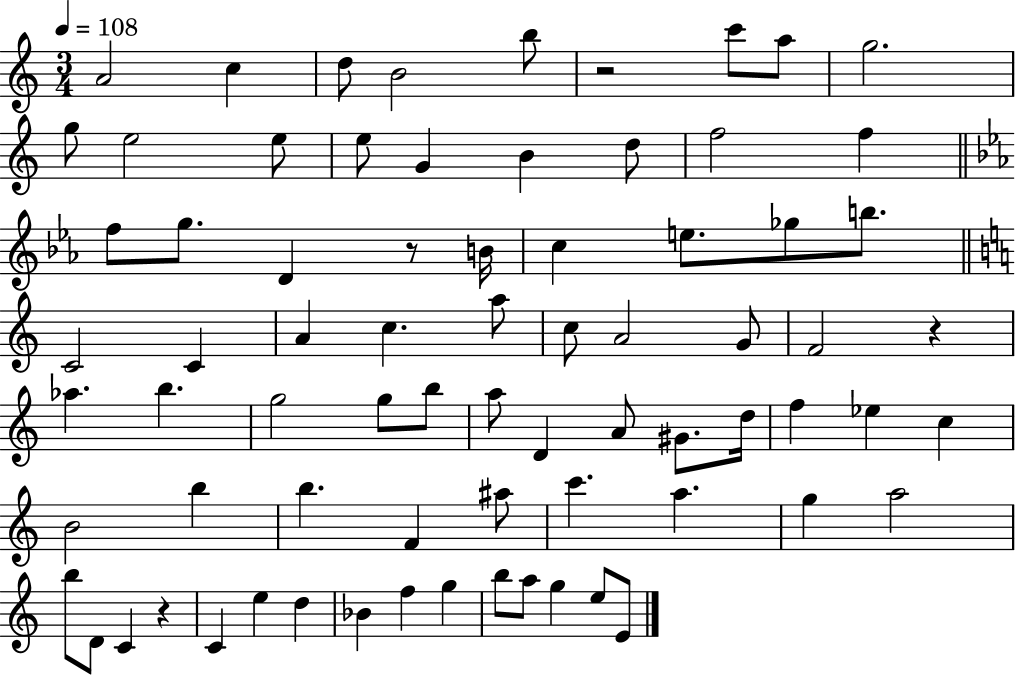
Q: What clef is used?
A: treble